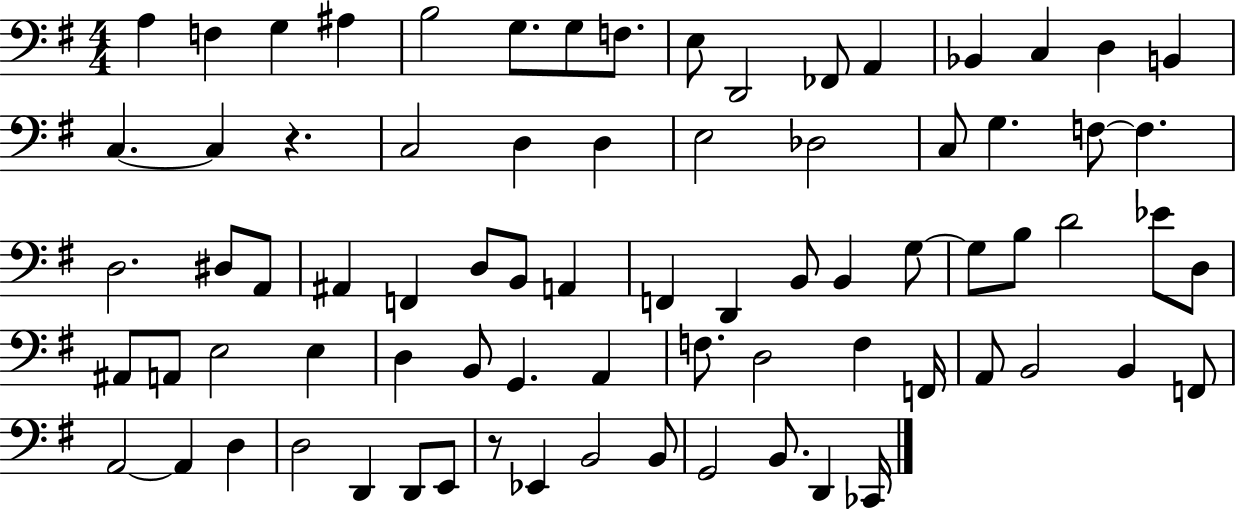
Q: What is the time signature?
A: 4/4